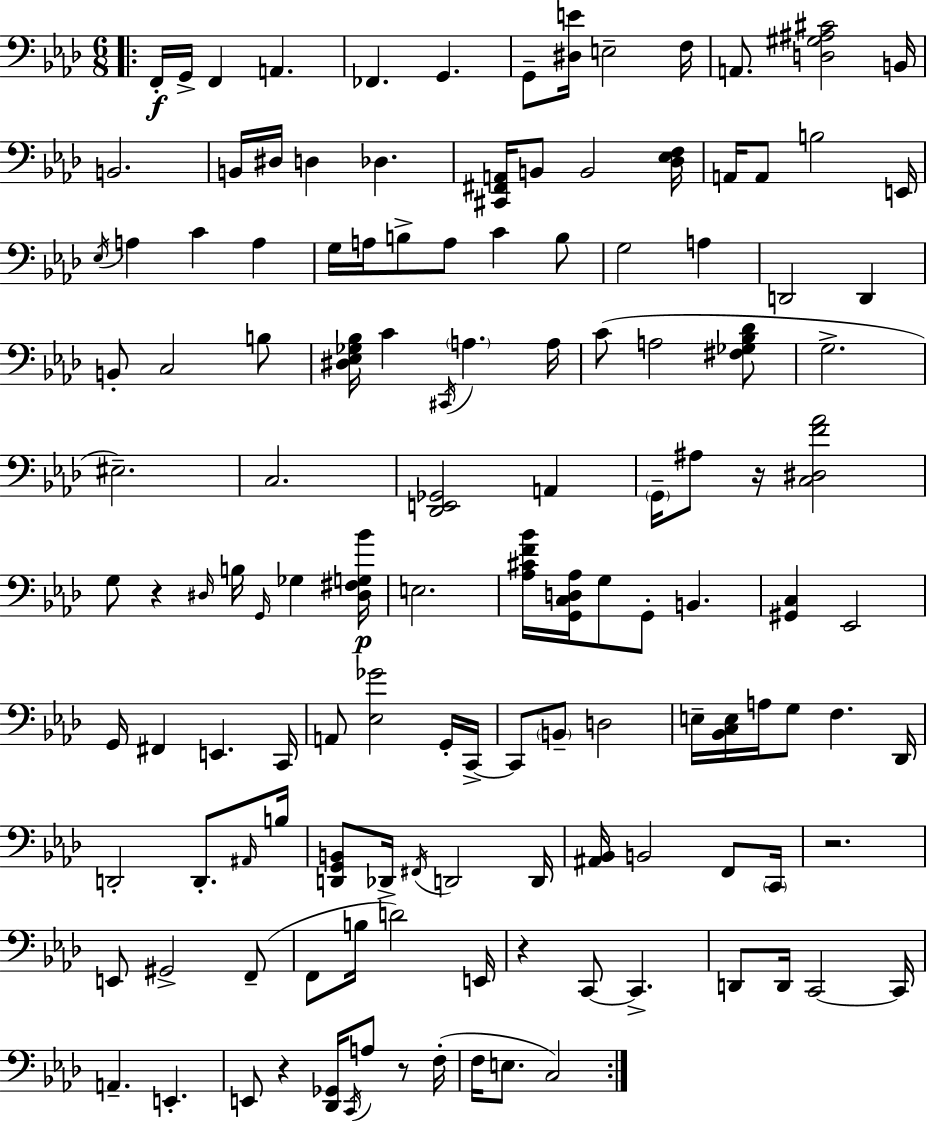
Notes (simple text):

F2/s G2/s F2/q A2/q. Fb2/q. G2/q. G2/e [D#3,E4]/s E3/h F3/s A2/e. [D3,G#3,A#3,C#4]/h B2/s B2/h. B2/s D#3/s D3/q Db3/q. [C#2,F#2,A2]/s B2/e B2/h [Db3,Eb3,F3]/s A2/s A2/e B3/h E2/s {Eb3/s} A3/q C4/q A3/q G3/s A3/s B3/e A3/e C4/q B3/e G3/h A3/q D2/h D2/q B2/e C3/h B3/e [D#3,Eb3,Gb3,Bb3]/s C4/q {C#2/s} A3/q. A3/s C4/e A3/h [F#3,Gb3,Bb3,Db4]/e G3/h. E#3/h. C3/h. [Db2,E2,Gb2]/h A2/q G2/s A#3/e R/s [C3,D#3,F4,Ab4]/h G3/e R/q {D#3/s} B3/s {G2/s} Gb3/q [D#3,F#3,G3,Bb4]/s E3/h. [Ab3,C#4,F4,Bb4]/s [G2,C3,D3,Ab3]/s G3/e G2/e B2/q. [G#2,C3]/q Eb2/h G2/s F#2/q E2/q. C2/s A2/e [Eb3,Gb4]/h G2/s C2/s C2/e B2/e D3/h E3/s [Bb2,C3,E3]/s A3/s G3/e F3/q. Db2/s D2/h D2/e. {A#2/s} B3/s [D2,G2,B2]/e Db2/s {F#2/s} D2/h D2/s [A#2,Bb2]/s B2/h F2/e C2/s R/h. E2/e G#2/h F2/e F2/e B3/s D4/h E2/s R/q C2/e C2/q. D2/e D2/s C2/h C2/s A2/q. E2/q. E2/e R/q [Db2,Gb2]/s {C2/s} A3/e R/e F3/s F3/s E3/e. C3/h